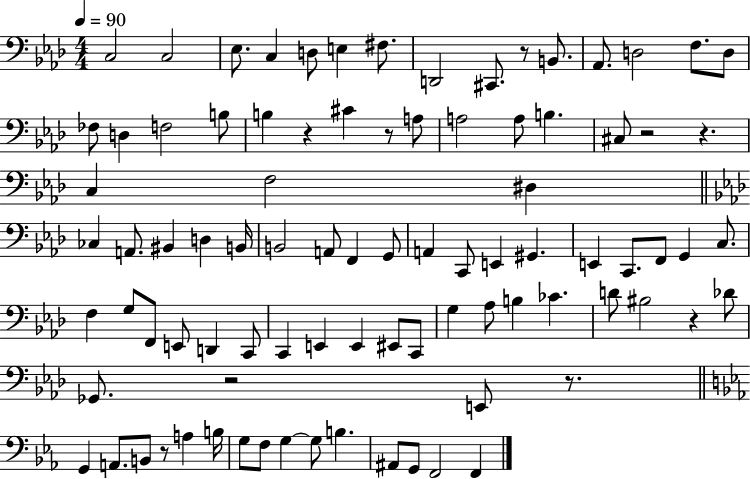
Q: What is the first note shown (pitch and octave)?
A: C3